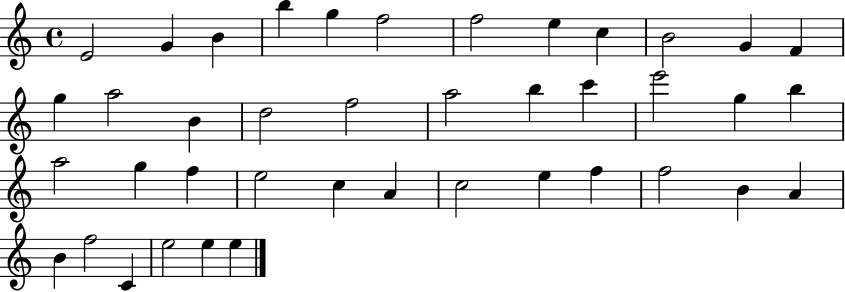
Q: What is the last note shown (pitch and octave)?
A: E5